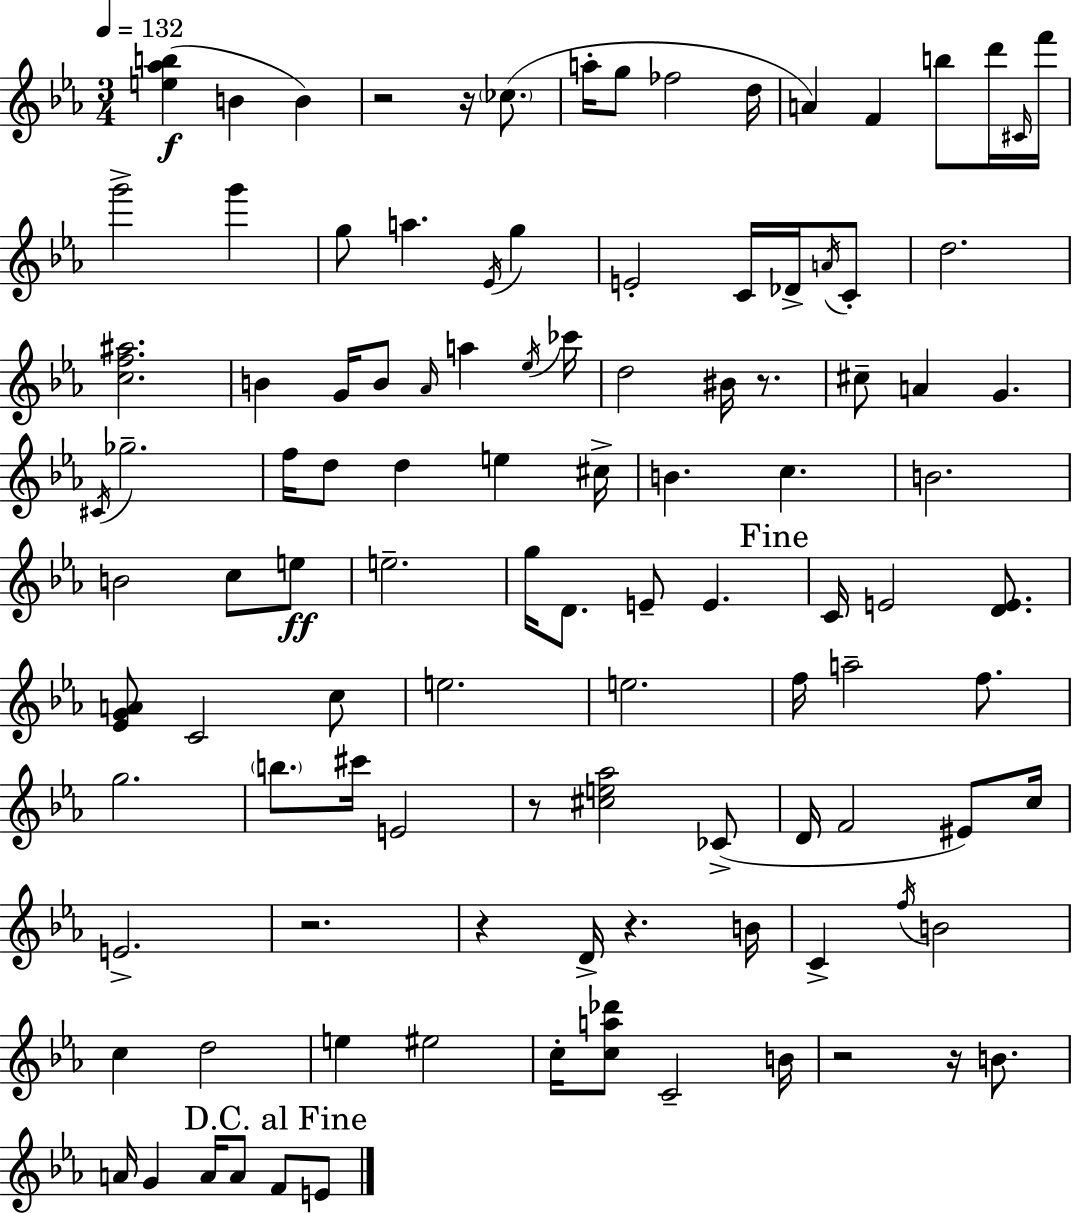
[E5,Ab5,B5]/q B4/q B4/q R/h R/s Cb5/e. A5/s G5/e Fb5/h D5/s A4/q F4/q B5/e D6/s {C#4/s} F6/s G6/h G6/q G5/e A5/q. {Eb4/s} G5/q E4/h C4/s Db4/s {A4/s} C4/e D5/h. [C5,F5,A#5]/h. B4/q G4/s B4/e {Ab4/s} A5/q {Eb5/s} Cb6/s D5/h B#4/s R/e. C#5/e A4/q G4/q. {C#4/s} Gb5/h. F5/s D5/e D5/q E5/q C#5/s B4/q. C5/q. B4/h. B4/h C5/e E5/e E5/h. G5/s D4/e. E4/e E4/q. C4/s E4/h [D4,E4]/e. [Eb4,G4,A4]/e C4/h C5/e E5/h. E5/h. F5/s A5/h F5/e. G5/h. B5/e. C#6/s E4/h R/e [C#5,E5,Ab5]/h Cb4/e D4/s F4/h E#4/e C5/s E4/h. R/h. R/q D4/s R/q. B4/s C4/q {F5/s} B4/h C5/q D5/h E5/q E#5/h C5/s [C5,A5,Db6]/e C4/h B4/s R/h R/s B4/e. A4/s G4/q A4/s A4/e F4/e E4/e